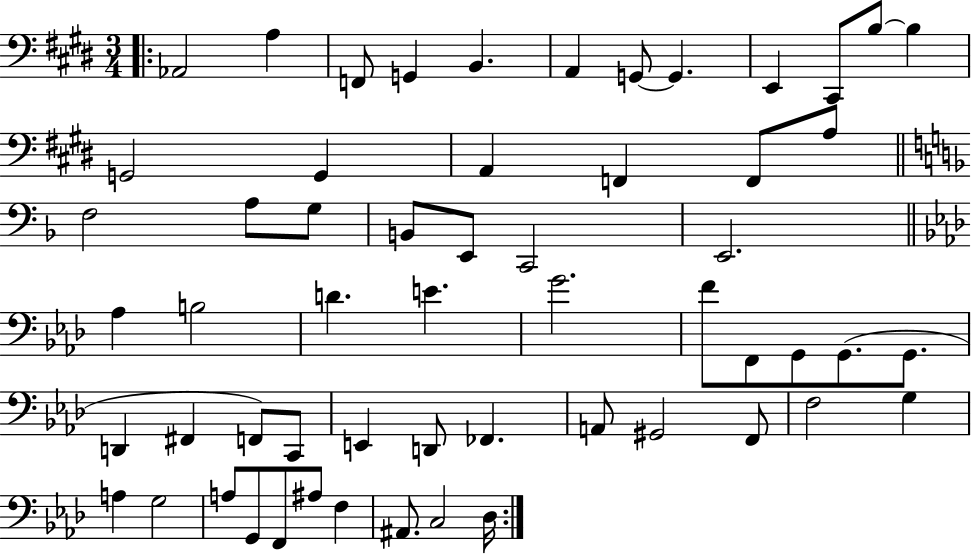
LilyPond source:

{
  \clef bass
  \numericTimeSignature
  \time 3/4
  \key e \major
  \repeat volta 2 { \bar ".|:" aes,2 a4 | f,8 g,4 b,4. | a,4 g,8~ g,4. | e,4 cis,8 b8~ b4 | \break g,2 g,4 | a,4 f,4 f,8 a8 | \bar "||" \break \key f \major f2 a8 g8 | b,8 e,8 c,2 | e,2. | \bar "||" \break \key aes \major aes4 b2 | d'4. e'4. | g'2. | f'8 f,8 g,8 g,8.( g,8. | \break d,4 fis,4 f,8) c,8 | e,4 d,8 fes,4. | a,8 gis,2 f,8 | f2 g4 | \break a4 g2 | a8 g,8 f,8 ais8 f4 | ais,8. c2 des16 | }
}